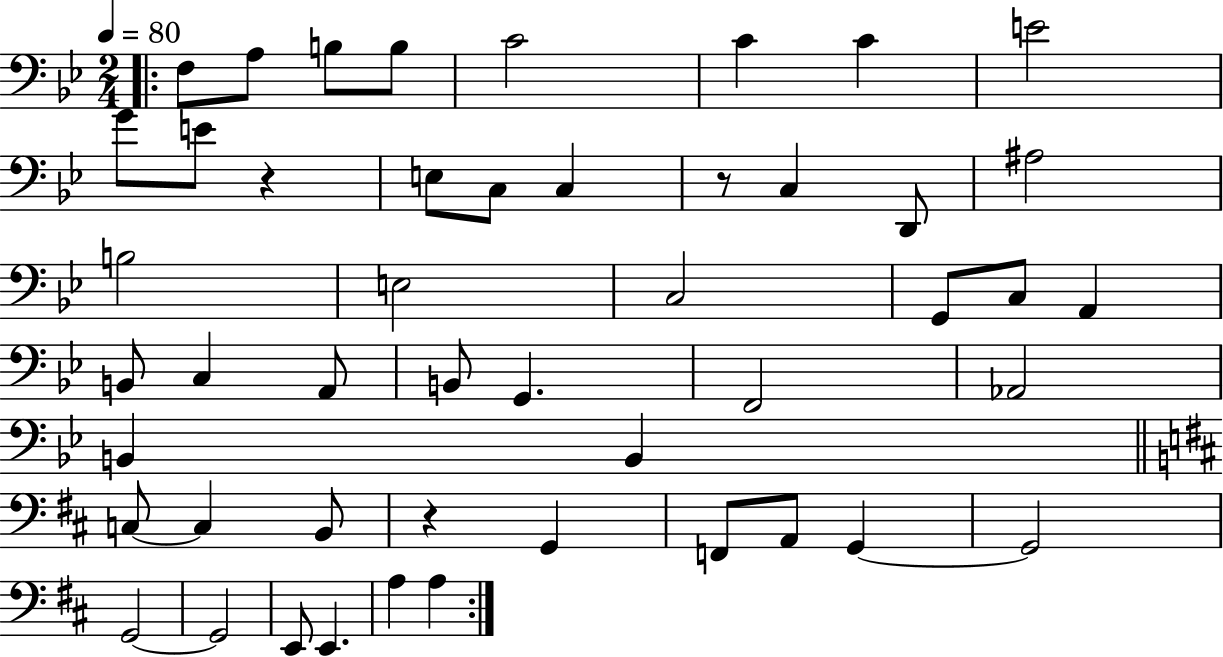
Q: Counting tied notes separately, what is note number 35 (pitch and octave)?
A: G2